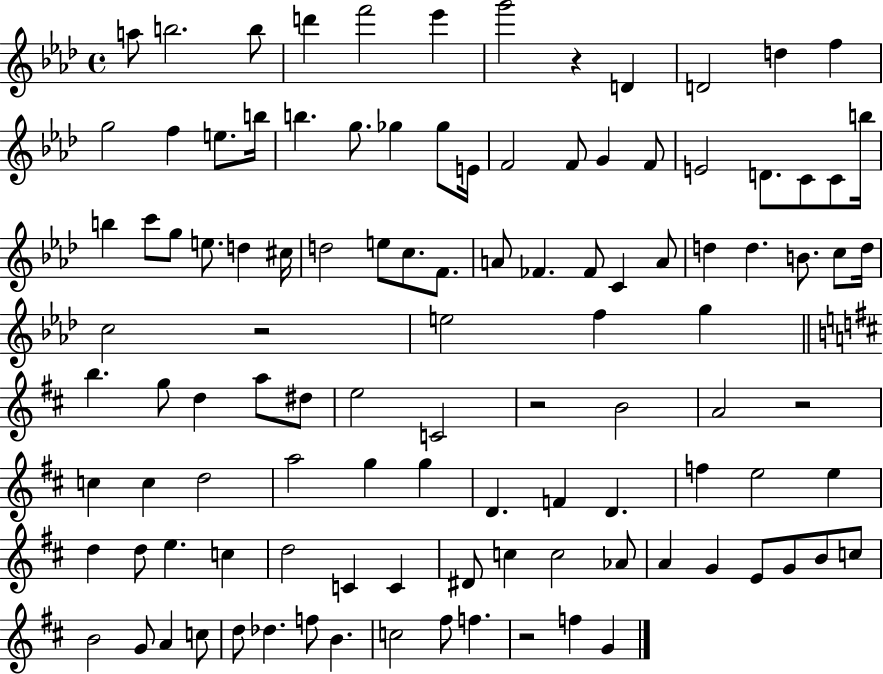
{
  \clef treble
  \time 4/4
  \defaultTimeSignature
  \key aes \major
  a''8 b''2. b''8 | d'''4 f'''2 ees'''4 | g'''2 r4 d'4 | d'2 d''4 f''4 | \break g''2 f''4 e''8. b''16 | b''4. g''8. ges''4 ges''8 e'16 | f'2 f'8 g'4 f'8 | e'2 d'8. c'8 c'8 b''16 | \break b''4 c'''8 g''8 e''8. d''4 cis''16 | d''2 e''8 c''8. f'8. | a'8 fes'4. fes'8 c'4 a'8 | d''4 d''4. b'8. c''8 d''16 | \break c''2 r2 | e''2 f''4 g''4 | \bar "||" \break \key d \major b''4. g''8 d''4 a''8 dis''8 | e''2 c'2 | r2 b'2 | a'2 r2 | \break c''4 c''4 d''2 | a''2 g''4 g''4 | d'4. f'4 d'4. | f''4 e''2 e''4 | \break d''4 d''8 e''4. c''4 | d''2 c'4 c'4 | dis'8 c''4 c''2 aes'8 | a'4 g'4 e'8 g'8 b'8 c''8 | \break b'2 g'8 a'4 c''8 | d''8 des''4. f''8 b'4. | c''2 fis''8 f''4. | r2 f''4 g'4 | \break \bar "|."
}